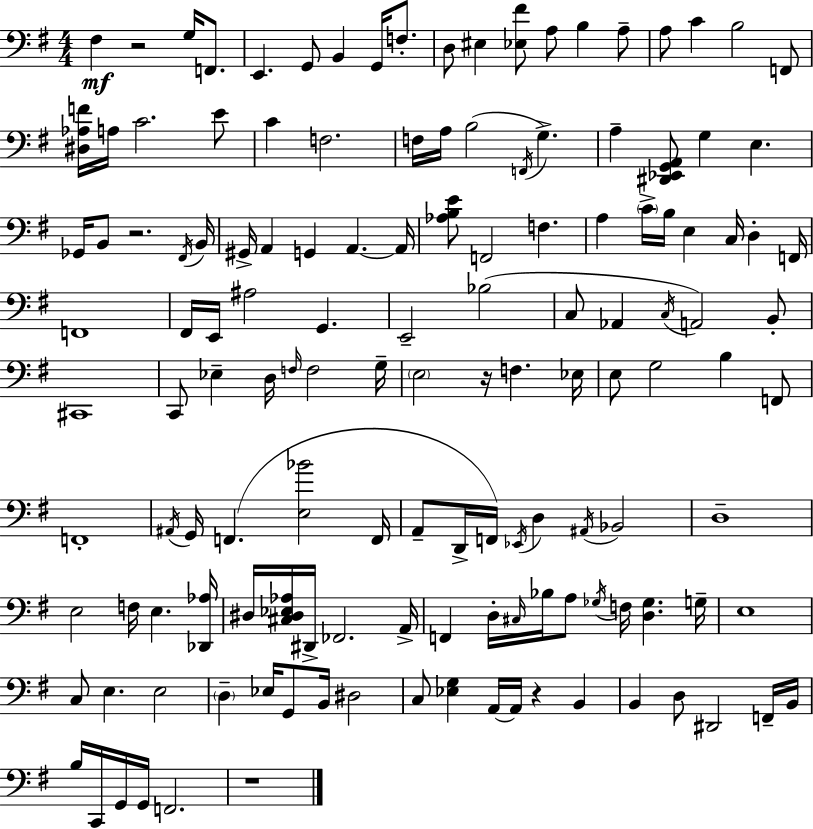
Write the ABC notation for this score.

X:1
T:
M:4/4
L:1/8
K:G clef=bass
!mf!F,2 z4 G,/2 =F,,3/2 | E,,3 G,, B,,2 G,,/2 .=F,3/2 | D, ^E,2 [_E,F] A, B,2 !tenuto!A, | A, C2 B,4 =F,, |
[^D,_A,=F]/2 =A,/2 C6 E | C2 =F,6 | =F,/2 A,/2 (B,4 {/=F,,/2} !accent!G,3) | !tenuto!A,2 [^D,,_E,,G,,A,,] G,2 =E,3 |
_G,,/2 B,, z6 {/F,,/2} B,,/2 | !accent!^G,,/2 A,,2 =G,,2 A,,3- A,,/2 | [_A,B,E] =F,,4 =F,3 | A,2 !accent!C/2 B,/2 E,2 C,/2 .D,2 =F,,/2 |
=F,,8 | F,,/2 E,,/2 ^A,4 G,,3 | !tenuto!E,,4 (_B,4 | C, _A,,2 {/C,/2} =A,,4) .B,, |
^C,,8 | C,, !tenuto!_E,2 D,/2 {=F,/2} =F,4 !tenuto!G,/2 | E,4 z/2 =F,3 _E,/2 | E, G,4 B,2 =F,, |
.=F,,8 | {/^A,,/2} G,,/2 (=F,,3 [E,_B]4 =F,,/2 | !tenuto!A,, !accent!D,,/2 =F,,/2) {/_E,,/2} D,2 {/^A,,/2} _B,,4 | !tenuto!D,8 |
E,4 =F,/2 E,3 [_D,,_A,]/2 | ^D,/2 [^C,^D,_E,_A,]/2 !accent!^D,,/2 _F,,6 !accent!=A,,/2 | =F,,2 .D,/2 {^C,/2} _B,/2 A, {/_G,/2} =F,/2 [D,_G,]3 !tenuto!=G,/2 | E,8 |
C, E,3 E,4 | !tenuto!D,2 _E,/2 G,, B,,/2 ^D,4 | C, [_E,G,]2 A,,/2- A,,/2 z2 B,,2 | B,,2 D, ^D,,4 !tenuto!=F,,/2 B,,/2 |
B,/2 C,,/2 G,,/2 G,,/2 =F,,6 | z8 |]